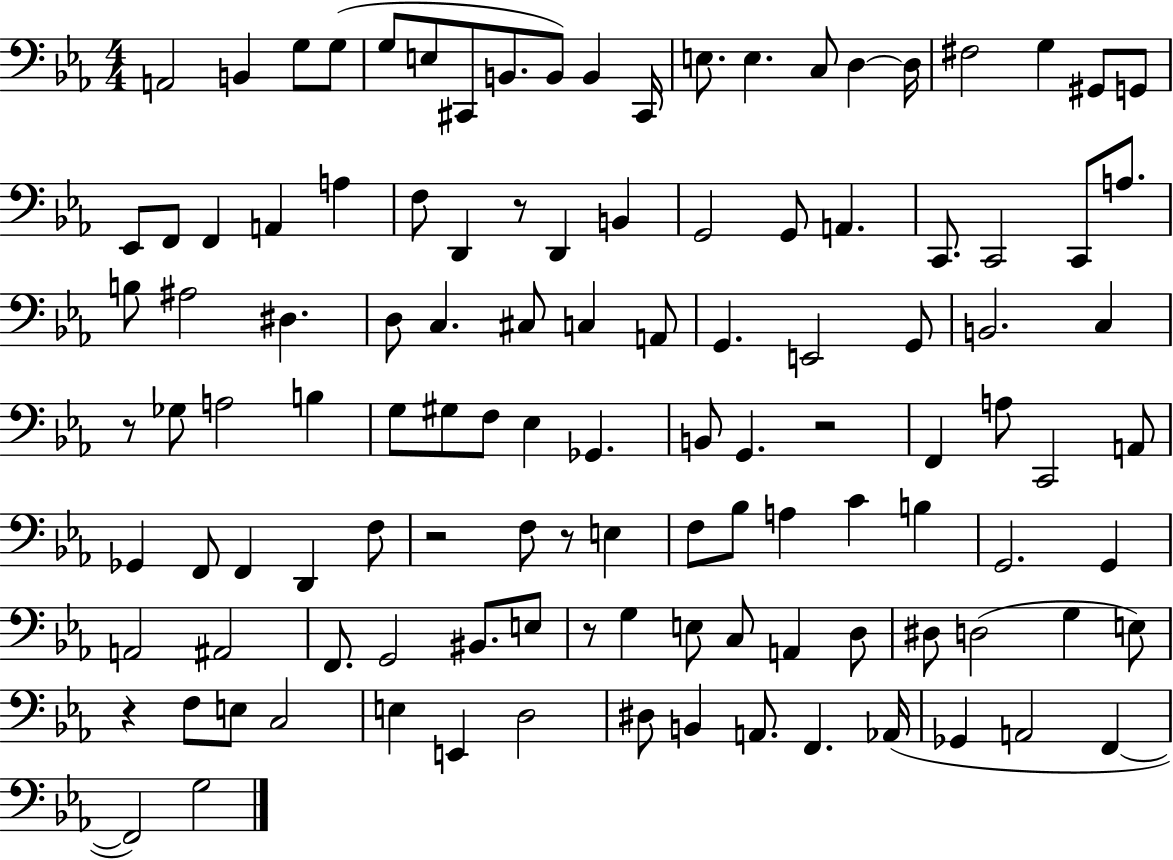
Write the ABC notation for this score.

X:1
T:
M:4/4
L:1/8
K:Eb clef=bass
=A,,4 =B,,2 G, (G, | G, =E, ^C,, =B,,3/2 =B,,) =B,,2 ^C,,/2 | =E,3/2 =E,3 C, D,2- D,/2 | ^F,4 G,2 ^G,, =G,, |
E,, F,, F,,2 =A,,2 =A,2 | F, D,,2 z D,,2 =B,,2 | G,,4 G,, =A,,3 | C,,3/2 C,,4 C,, =A,3/2 |
=B, ^A,4 ^D,3 | D, C,3 ^C, =C,2 =A,, | G,,3 =E,,4 G,, | =B,,6 C,2 |
z _G, =A,4 =B,2 | G, ^G, F, E,2 _G,,3 | =B,, G,,3 z4 | F,,2 =A, C,,4 =A,, |
_G,,2 F,, F,,2 D,,2 F, | z4 F, z =E,2 | F, B, =A,2 C2 =B,2 | G,,6 G,,2 |
=A,,4 ^A,,4 | F,,3/2 G,,4 ^B,,3/2 =E, | z G,2 =E, C, =A,,2 D, | ^D, (=D,4 G,2 =E,) |
z2 F, =E, C,4 | =E,2 =E,,2 D,4 | ^D, =B,,2 =A,,3/2 F,,3 (_A,,/2 | _G,,2 =A,,4 F,,2- |
F,,4) G,4 |]